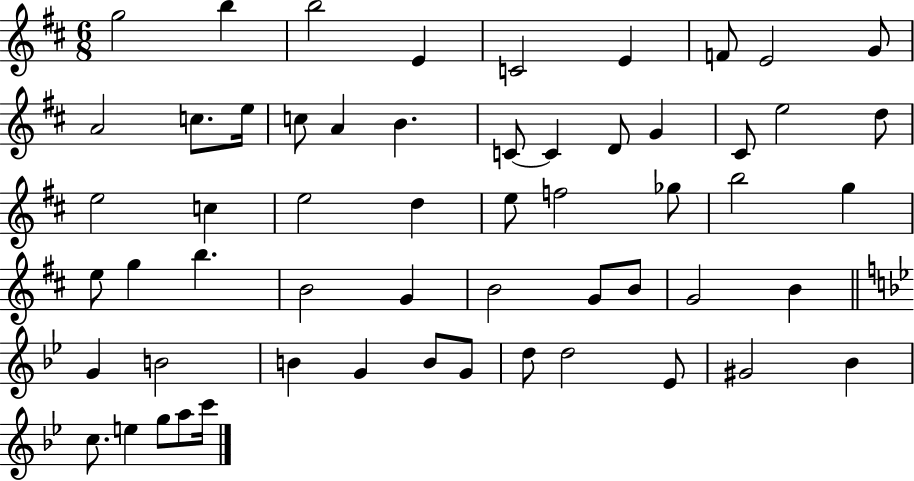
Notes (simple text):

G5/h B5/q B5/h E4/q C4/h E4/q F4/e E4/h G4/e A4/h C5/e. E5/s C5/e A4/q B4/q. C4/e C4/q D4/e G4/q C#4/e E5/h D5/e E5/h C5/q E5/h D5/q E5/e F5/h Gb5/e B5/h G5/q E5/e G5/q B5/q. B4/h G4/q B4/h G4/e B4/e G4/h B4/q G4/q B4/h B4/q G4/q B4/e G4/e D5/e D5/h Eb4/e G#4/h Bb4/q C5/e. E5/q G5/e A5/e C6/s